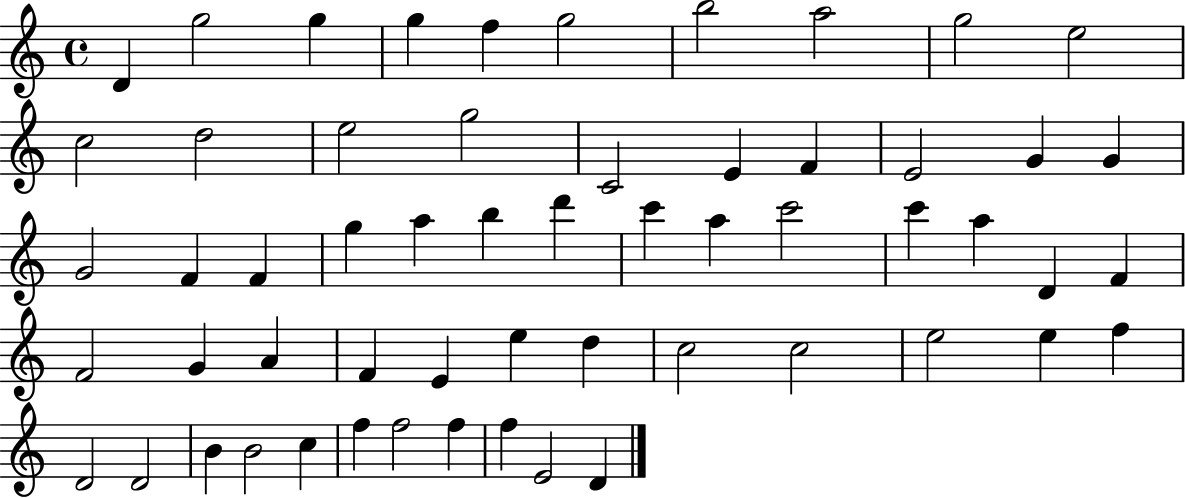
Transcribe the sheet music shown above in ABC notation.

X:1
T:
M:C
L:1/8
K:C
D2 g4 g2 | g2 f2 g4 | b4 a4 | g4 e4 |
c4 d4 | e4 g4 | C4 E2 F2 | E4 G2 G2 |
G4 F2 F2 | g2 a2 b2 d'2 | c'2 a2 c'4 | c'2 a2 D2 F2 |
F4 G2 A2 | F2 E2 e2 d2 | c4 c4 | e4 e2 f2 |
D4 D4 | B2 B4 c2 | f2 f4 f2 | f2 E4 D2 |]